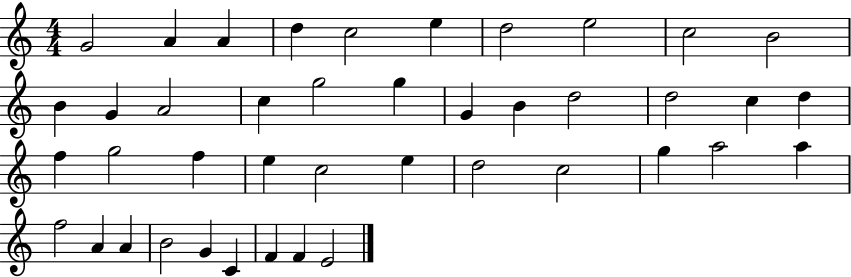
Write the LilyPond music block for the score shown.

{
  \clef treble
  \numericTimeSignature
  \time 4/4
  \key c \major
  g'2 a'4 a'4 | d''4 c''2 e''4 | d''2 e''2 | c''2 b'2 | \break b'4 g'4 a'2 | c''4 g''2 g''4 | g'4 b'4 d''2 | d''2 c''4 d''4 | \break f''4 g''2 f''4 | e''4 c''2 e''4 | d''2 c''2 | g''4 a''2 a''4 | \break f''2 a'4 a'4 | b'2 g'4 c'4 | f'4 f'4 e'2 | \bar "|."
}